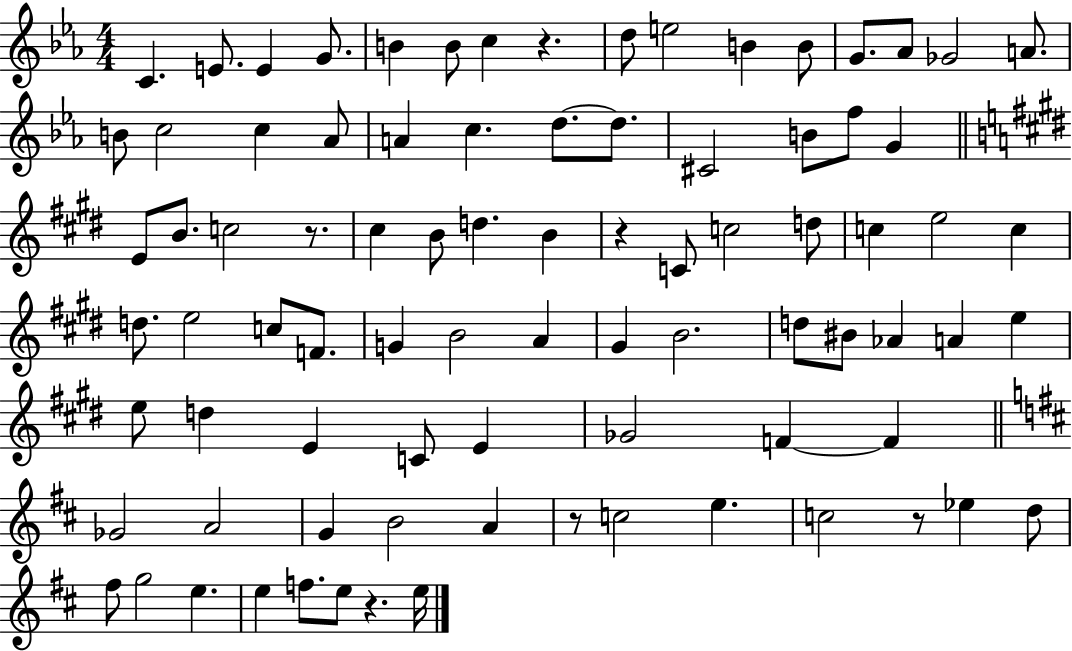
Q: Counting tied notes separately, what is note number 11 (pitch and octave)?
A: B4